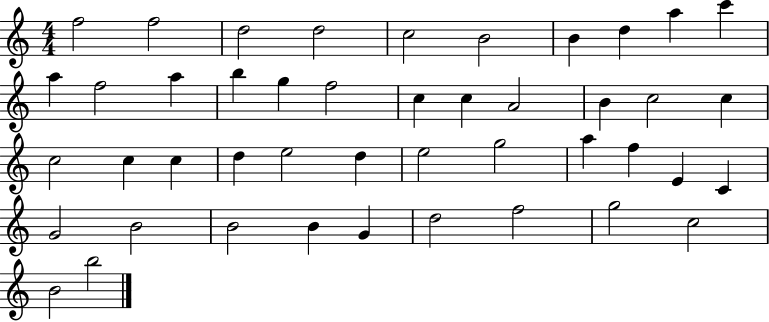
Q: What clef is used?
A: treble